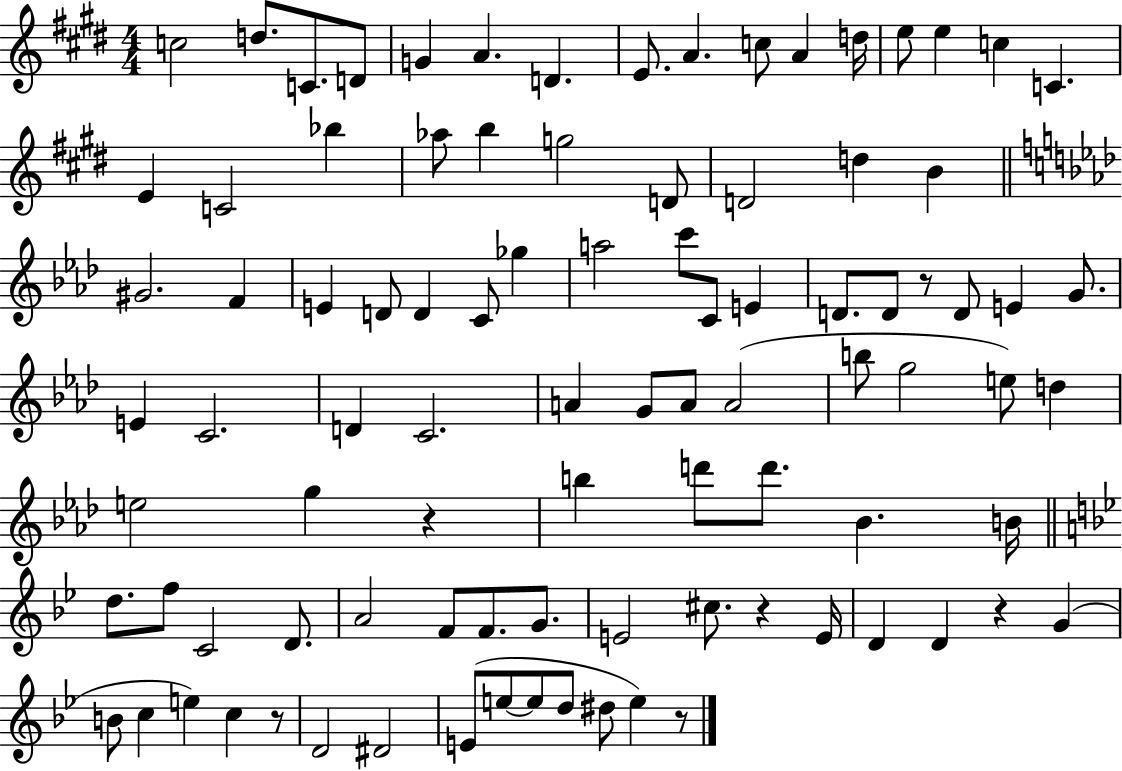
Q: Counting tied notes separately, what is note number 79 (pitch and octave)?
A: C5